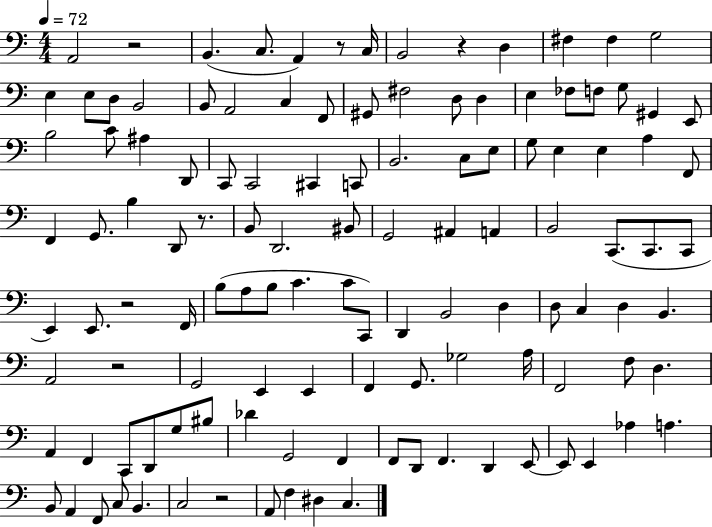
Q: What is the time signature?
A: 4/4